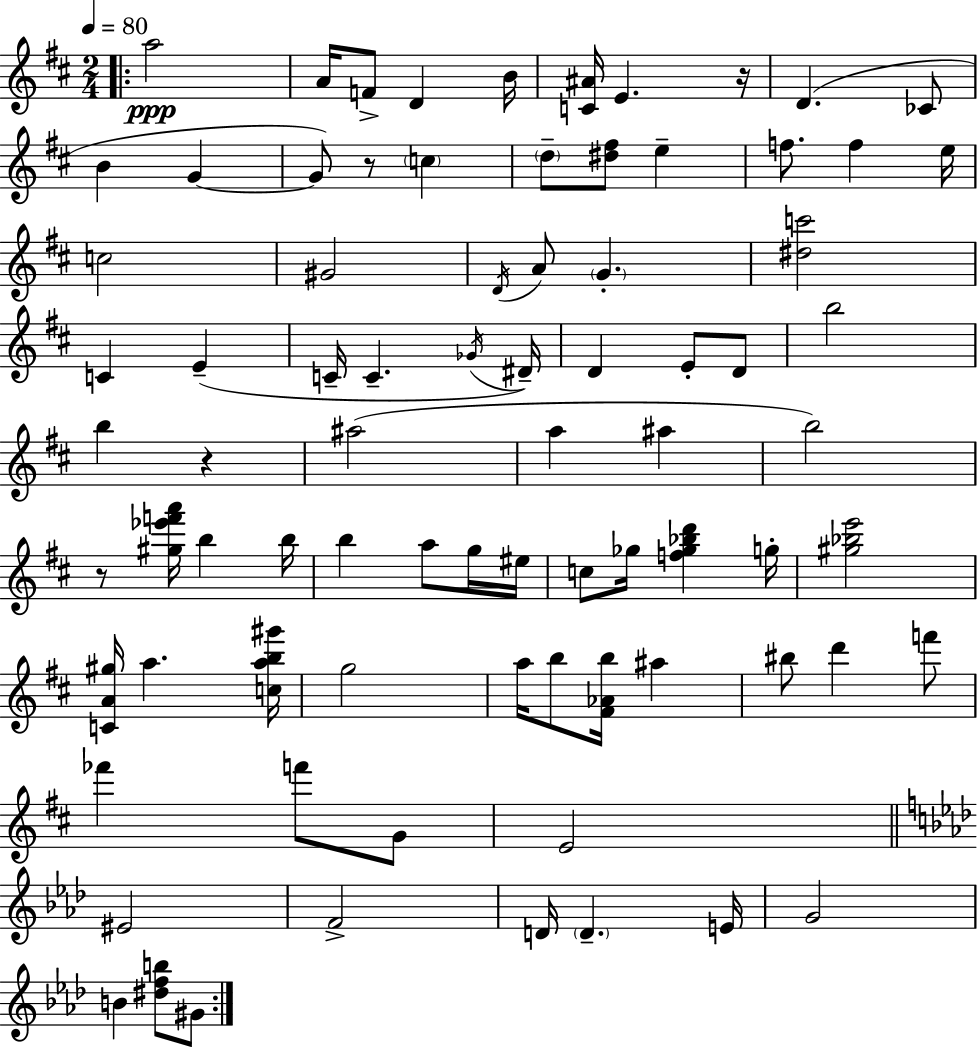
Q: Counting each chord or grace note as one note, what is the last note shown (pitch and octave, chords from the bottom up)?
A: G#4